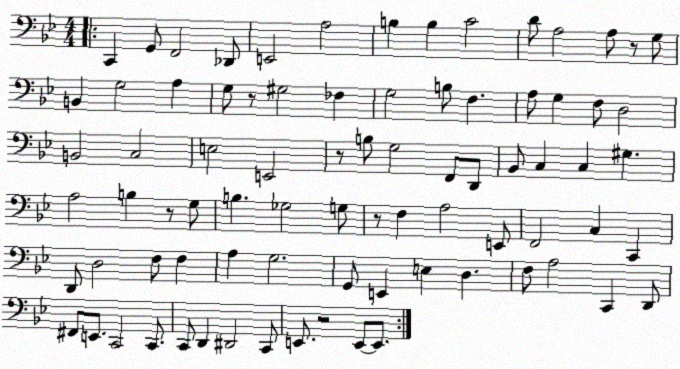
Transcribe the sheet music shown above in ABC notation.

X:1
T:
M:4/4
L:1/8
K:Bb clef=bass
|: C,,2 G,, F,,4 _D,, | =E,,4 A,4 | =B,2 =B,2 C4 | D A,4 A, z G, |
=B,,2 G,4 A,2 | G, z ^G,4 _F,2 | G,4 =B, F,3 | A, G,2 F, D,4 |
=B,,4 C,4 | =E,4 =E,,4 | z =B, G,4 F,, D,, | B,, C,2 C,2 ^G,3 |
A,4 =B,2 z G, | =B,3 _G,4 =G, | z F,2 A,4 =E,, | F,,4 C,2 C,,2 |
D,, D,4 F, F,2 | A,2 G,6 | G,, =E,,2 =E,2 D,3 | F, A,4 C,,2 D,, |
^F,, =E,,3/2 C,,4 C,,3/2 | C,, D,,2 ^D,,4 C,, | =E,,3/2 z4 =E,,- =E,,3/2 :|